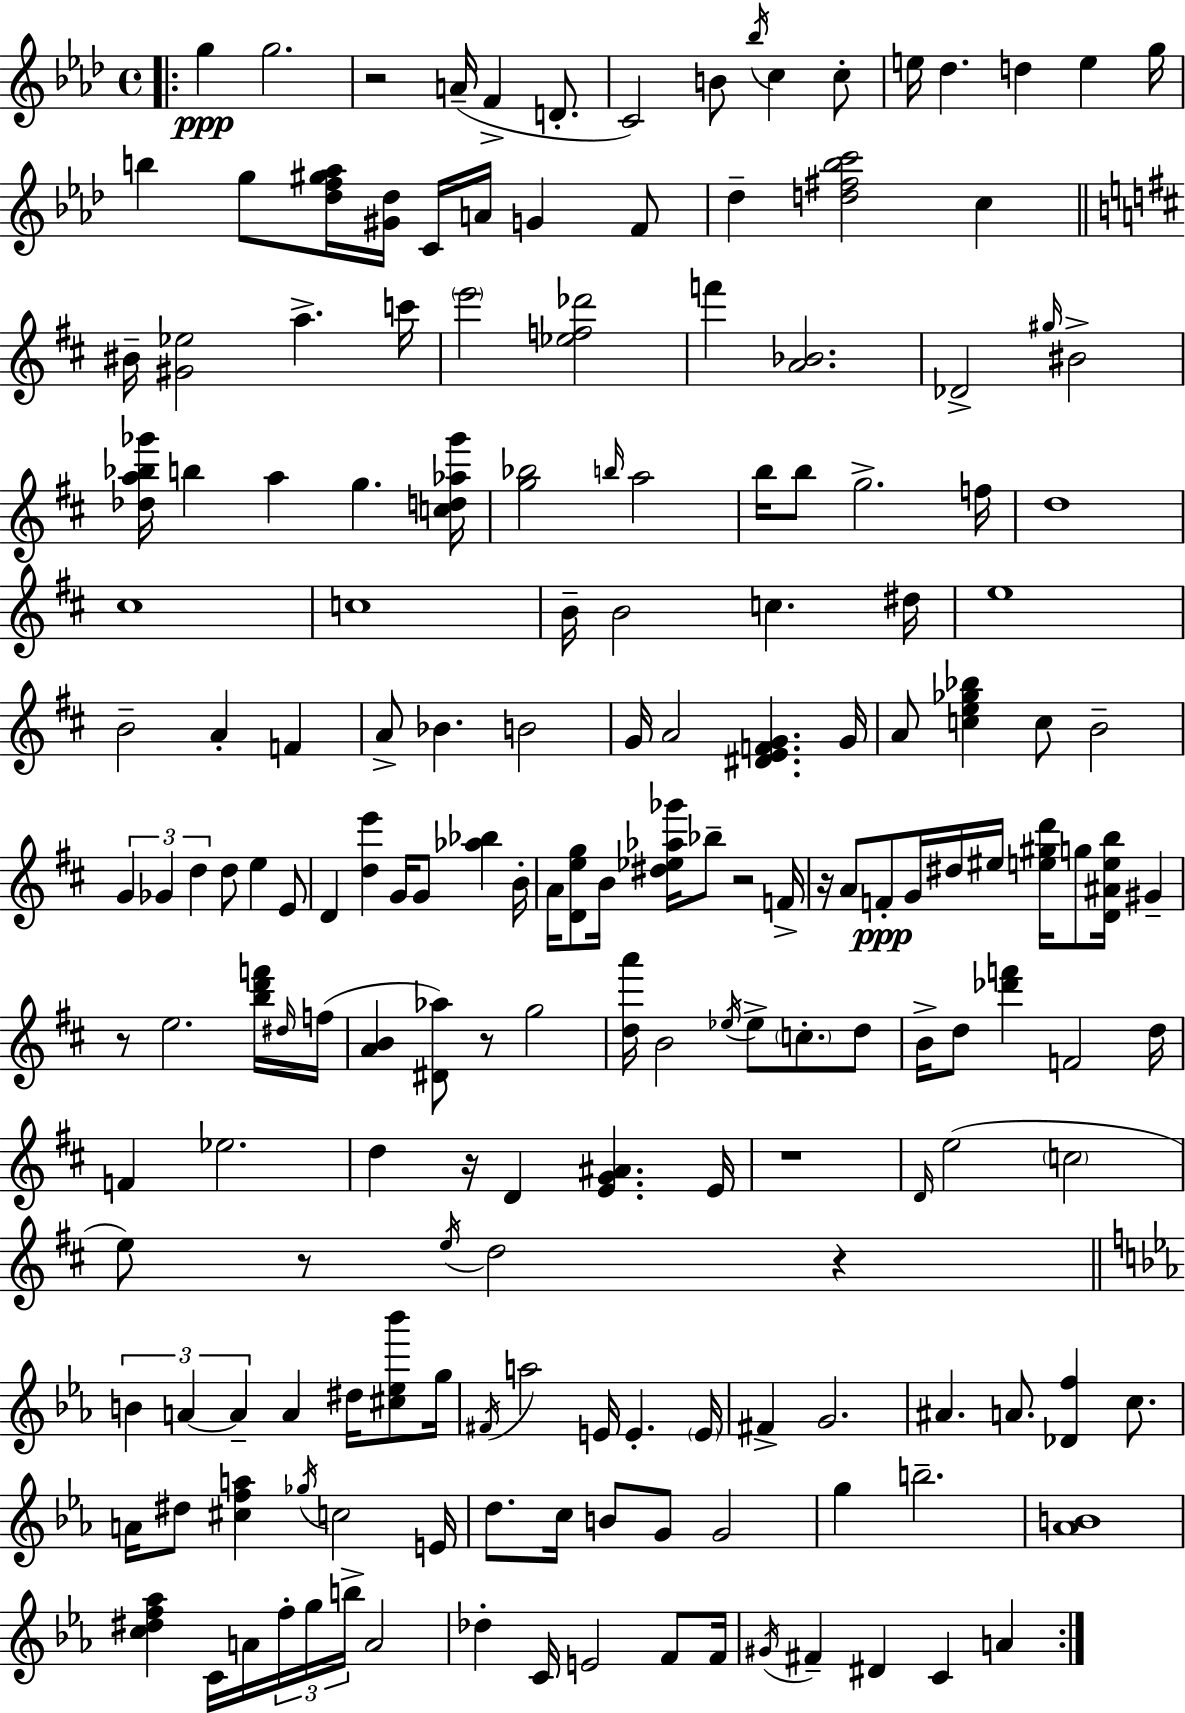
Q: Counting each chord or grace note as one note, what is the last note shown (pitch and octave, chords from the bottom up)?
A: A4